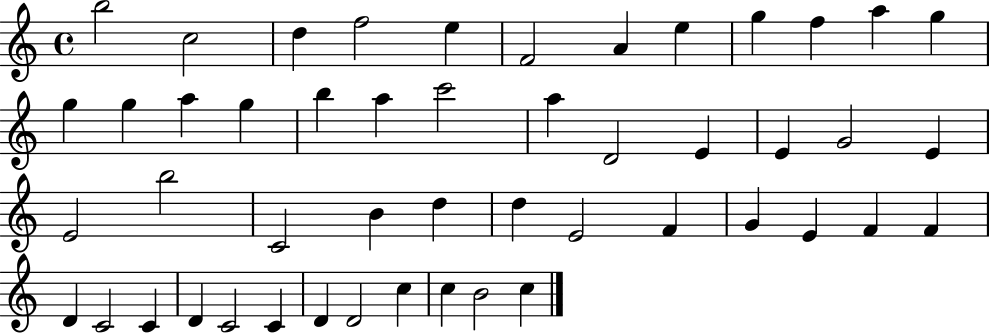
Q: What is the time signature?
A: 4/4